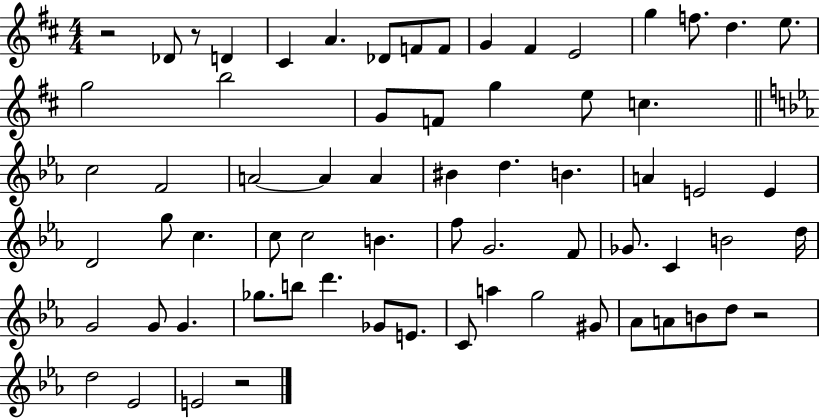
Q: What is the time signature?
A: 4/4